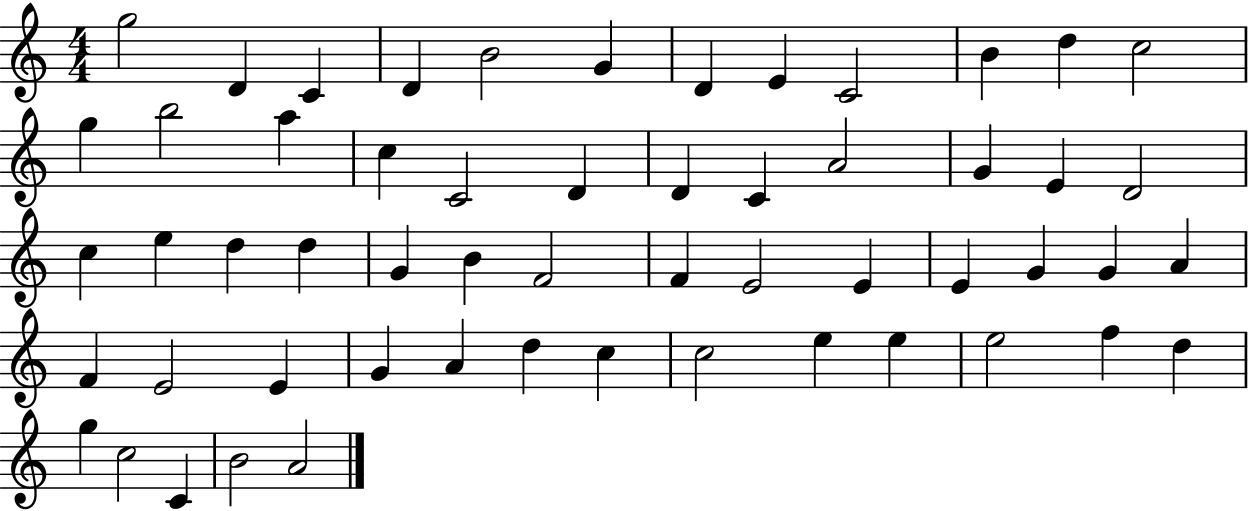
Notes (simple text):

G5/h D4/q C4/q D4/q B4/h G4/q D4/q E4/q C4/h B4/q D5/q C5/h G5/q B5/h A5/q C5/q C4/h D4/q D4/q C4/q A4/h G4/q E4/q D4/h C5/q E5/q D5/q D5/q G4/q B4/q F4/h F4/q E4/h E4/q E4/q G4/q G4/q A4/q F4/q E4/h E4/q G4/q A4/q D5/q C5/q C5/h E5/q E5/q E5/h F5/q D5/q G5/q C5/h C4/q B4/h A4/h